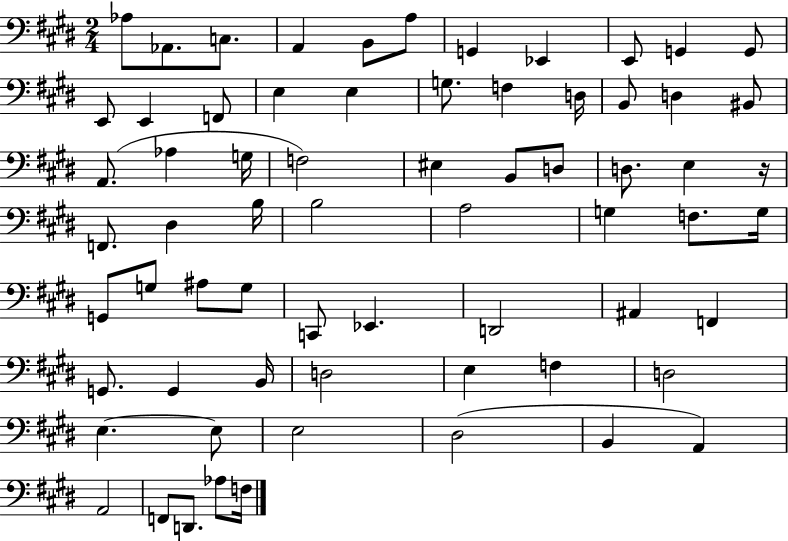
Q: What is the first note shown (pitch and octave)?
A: Ab3